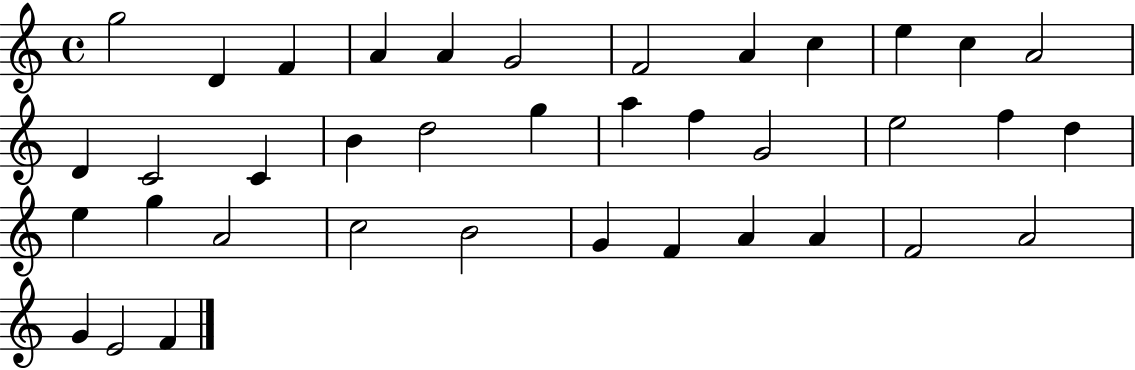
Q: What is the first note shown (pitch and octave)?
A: G5